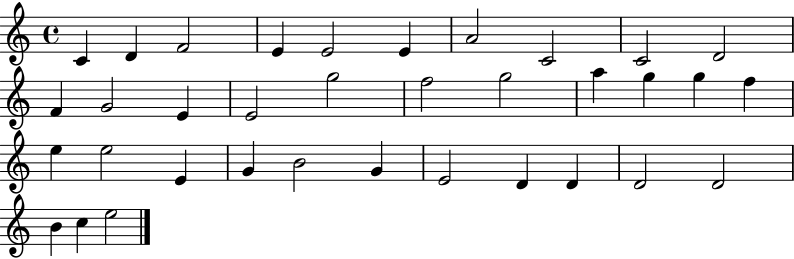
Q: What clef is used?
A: treble